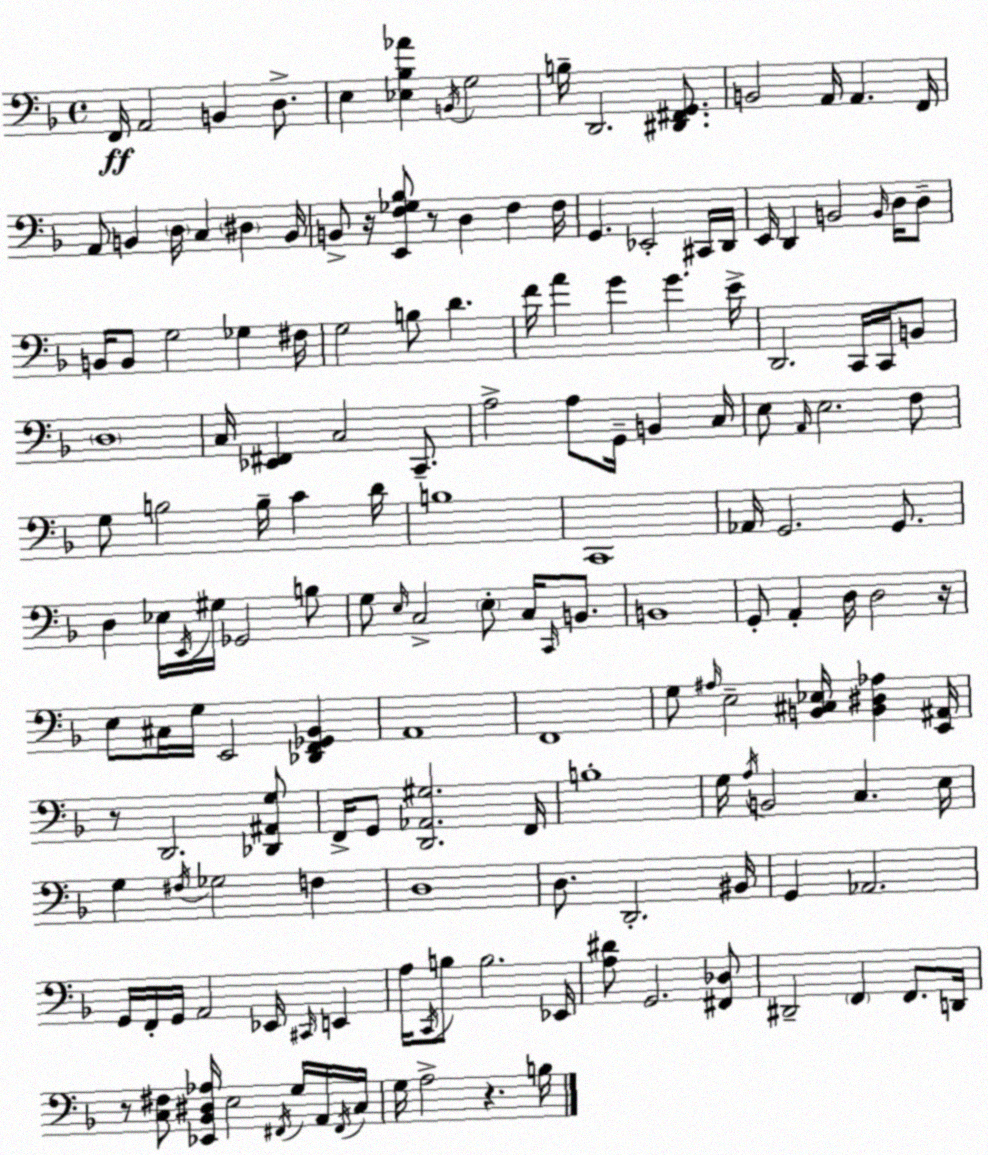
X:1
T:
M:C
L:1/8
K:Dm clef=bass
!ff!F,,/2 A,,4 =B,,2 !accent!D,3/2 | E,2 [_E,B,_A]2 {/=B,,/2} G,4 | !tenuto!=B,/2 D,,6 [^D,,^F,,G,,]3/2 | =B,,4 A,,/2 A,,3 F,,/2 |
A,, =B,,2 D,/2 C,2 ^D,2 =B,,/2 | !accent!=B,, z/2 [E,,F,_G,_B,] z D,2 F,2 F,/2 | G,,3 ._E,,4 ^C,,/2 D,,/2 | E,,/2 D,,2 =B,,4 {=B,,/2} D,/2 !tenuto!D, |
=B,,/2 =B,, G,4 _G,2 ^F,/2 | G,4 =B, D3 | F/2 A2 G2 G3 !accent!E/2 | D,,6 C,,/2 C,,/2 =B,, |
D,8 | C,/2 [_E,,^F,,]2 C,4 !tenuto!C,,3/2 | !accent!A,4 A, !tenuto!G,,/2 =B,,2 C,/2 | E, {A,,/2} E,6 F, |
G, =B,4 !tenuto!=B,/2 C2 D/2 | =B,8 | C,,8 | _A,,/2 G,,6 G,,3/2 |
D,2 _E,/2 {/=E,,/2} ^G,/2 _G,,4 =B, | G, {E,/2} !accent!C,4 .E, C,/2 {C,,/2} =B,,3/2 | =B,,8 | .G,, .A,,2 D,/2 D,4 z/2 |
E, ^C,/2 G,/2 E,,4 [_D,,F,,_G,,B,,]2 | A,,8 | F,,8 | G, {^A,/2} !tenuto!E,4 [=B,,^C,_E,]/2 [=B,,^D,_A,]2 [=E,,^A,,]/2 |
z D,,6 [_D,,^A,,G,] | !accent!F,,/2 G,, [D,,_A,,^G,]6 F,,/2 | .=B,8 | G,/2 {/A,/2} =B,,4 C,3 E,/2 |
G,2 {/^F,/2} _G,4 =F,2 | D,8 | D,3/2 .D,,6 ^B,,/2 | G,,2 _A,,6 |
G,,/2 .F,,/2 G,,/2 A,,4 _E,,/2 {^C,,/2} =E,,2 | A,/2 {/C,,/2} =B, =B,6 _E,,/2 | [A,^D] G,,6 [^F,,_D,] | !tenuto!^D,,4 F,,2 F,,3/2 =D,,/2 |
z [C,^F,] [_E,,B,,^D,_A,]/2 =E,4 {/^F,,/2} G,/2 =A,,/2 {/^F,,/2} C,/2 | G,/2 !accent!A,4 z3 =B,/2 |]